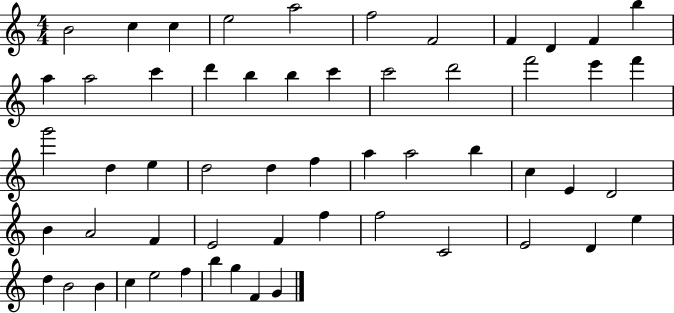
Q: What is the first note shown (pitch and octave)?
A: B4